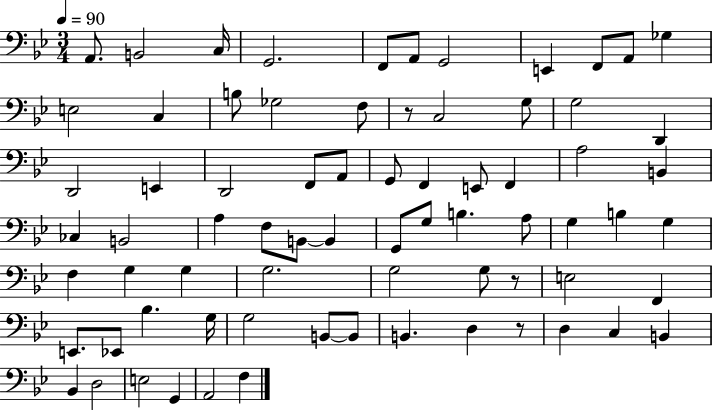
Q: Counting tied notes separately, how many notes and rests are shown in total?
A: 73